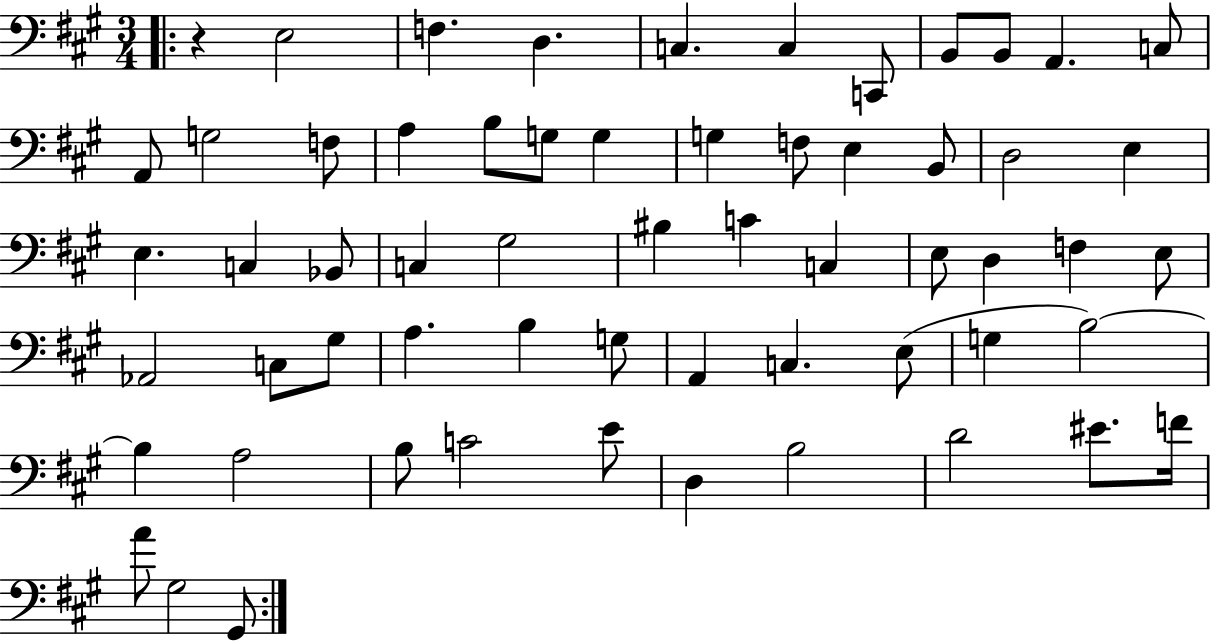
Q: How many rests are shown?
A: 1